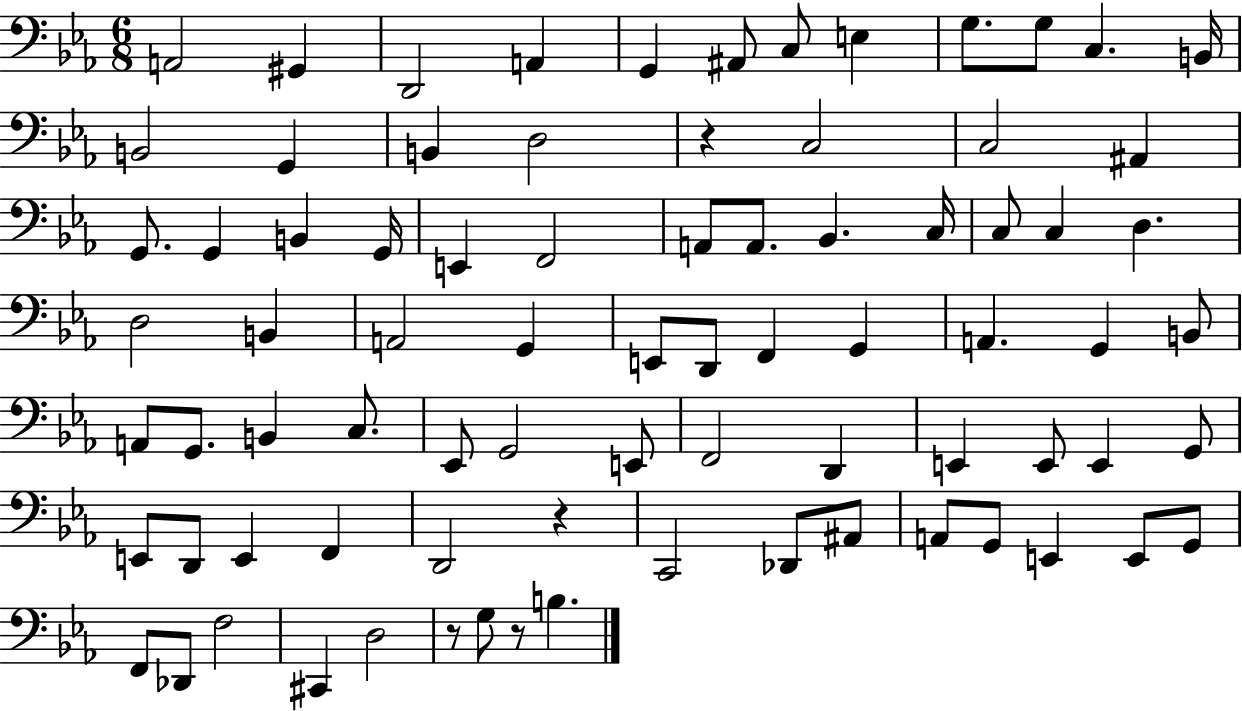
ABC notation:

X:1
T:
M:6/8
L:1/8
K:Eb clef=bass
=A,,4 ^G,,2 | D,,4 =A,,2 | G,,2 ^A,, C, =E,2 | G,3/2 G, C,3 =B,,/2 |
=B,,4 G,,2 | =B,,2 D,4 | z2 C,4 | C,4 ^A,,2 |
G,,3/2 G,,2 =B,,2 G,,/2 | =E,,2 F,,4 | =A,, =A,,3/2 B,,3 C,/2 | C, C,2 D,3 |
D,4 =B,,2 | =A,,4 G,,2 | =E,, D,, F,,2 G,,2 | =A,,3 G,,2 =B,, |
=A,, G,,3/2 =B,,2 C,3/2 | E,, G,,4 =E,, | F,,4 D,,2 | =E,,2 =E,, =E,,2 G,, |
=E,, D,, =E,,2 F,,2 | D,,4 z2 | C,,4 _D,, ^A,, | =A,, G,, =E,,2 =E,, G,, |
F,, _D,, F,4 | ^C,,2 D,4 | z G, z =B,3 |]